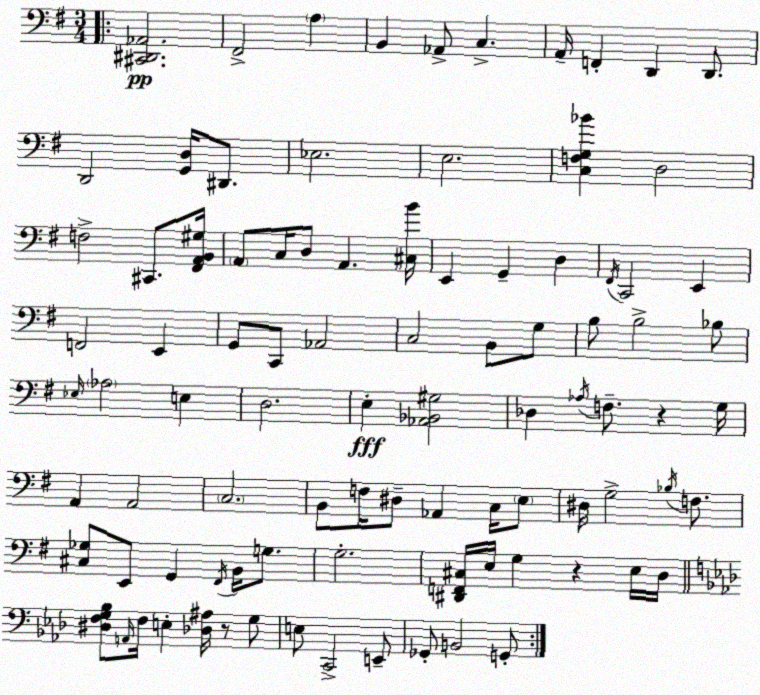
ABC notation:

X:1
T:
M:3/4
L:1/8
K:G clef=bass
|: !pp![^C,,^D,,_A,,]6 | !accent!F,,4 A,2 | B,,2 !accent!_A,, !accent!C,3 | !tenuto!A,,/2 .=F,,2 D,,2 D,,3/2 |
D,,4 [G,,D,]/2 ^D,,3/2 | _E,6 | E,6 | [C,=F,G,_B]2 D,4 |
!accent!=F,4 ^C,,3/2 [^F,,A,,B,,^G,]/2 | A,, C,/2 D, A,,3 [^C,B]/2 | E,,2 !tenuto!G,,2 D,2 | {/F,,/2} C,,4 E,,2 |
=F,,4 E,,2 | G,, C,, _A,,4 | C,4 B,, G, | B, !accent!B,4 _B, |
{_E,/2} _A,4 =E,2 | D,6 | !fff!.E,2 [_A,,_B,,^G,]4 | _D,2 {/_A,/2} !tenuto!=F,3/2 z2 G,/2 |
A,,2 A,,4 | C,6 | B,, =F,/2 !tenuto!^D, _A,,2 C,/2 E, | ^D,/2 !accent!G,4 {/_B,/2} =F,3/2 |
[^C,_G,] E,, =G,,2 {/F,,/2} B,,/2 =G,3/2 | .G,6 | [^D,,=F,,^C,]/2 E,/2 G,2 z2 E,/2 =D,/2 ||
K:Ab clef=bass
[^D,F,G,B,] {=A,,/2} F,/2 .=E,2 [_D,^A,]/2 z G, | =E, !accent!C,,4 !tenuto!=E,, | ._G,, =B,,4 .=G,, :|